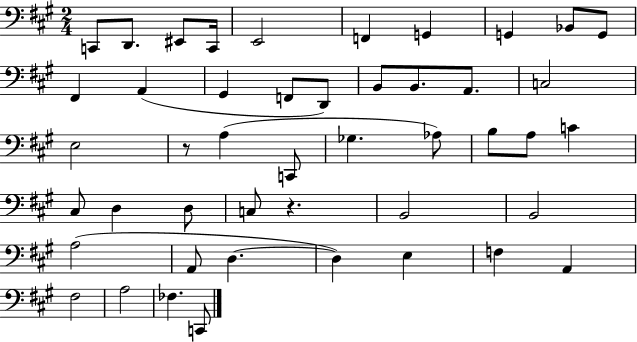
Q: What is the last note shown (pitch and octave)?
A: C2